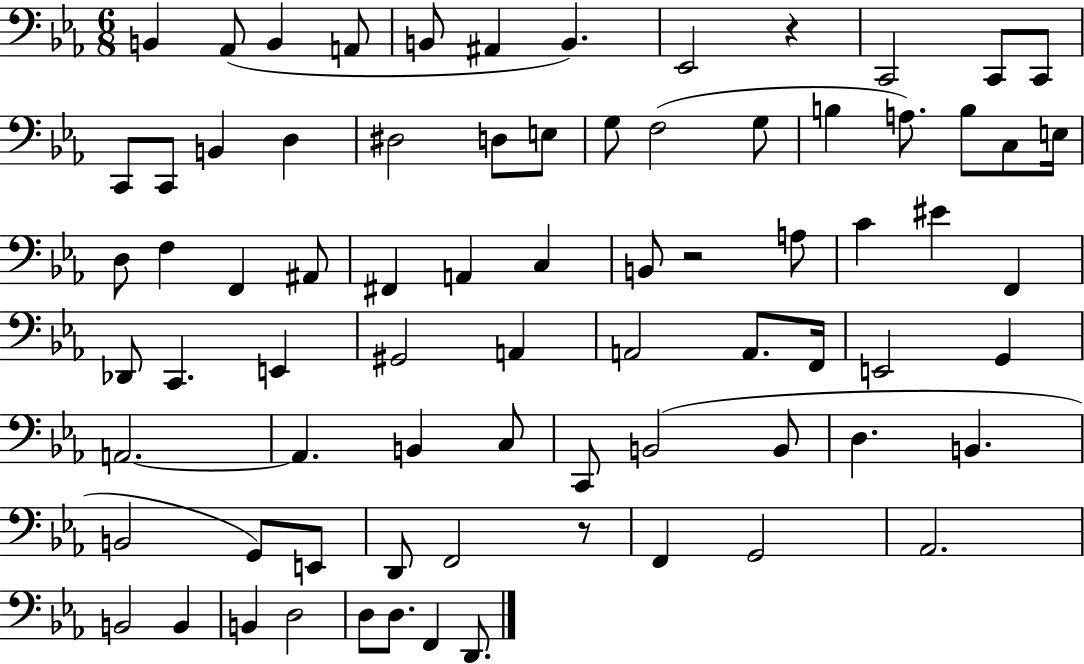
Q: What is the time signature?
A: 6/8